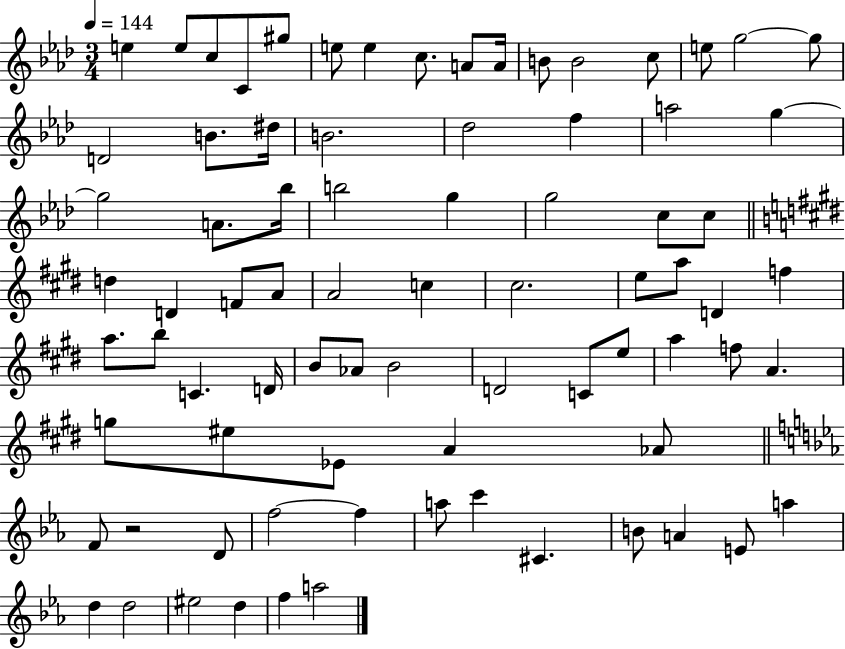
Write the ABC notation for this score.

X:1
T:
M:3/4
L:1/8
Q:1/4=144
K:Ab
=e2 =e c C ^g | =e =e2 c3/2 =A =A/2 | =B =B4 c | =e g4- g |
=D4 =B3/2 ^d/2 | =B6 | d4 f2 | =a4 g2- |
g4 =A3/2 b/2 | =b4 g2 | g4 c c ||
K:E
=d2 =D2 =F A | A4 =c2 | c6 | e a =D2 =f2 |
a3/2 b =C3 =D/2 | B _A B4 | =D4 =C e | a2 =f A3 |
=g ^e _E A2 _A ||
K:Eb
F z4 D | f4- f2 | =a c'2 ^C3 | =B =A2 =E =a2 |
d2 d4 | ^e4 d2 | f2 =a4 |]